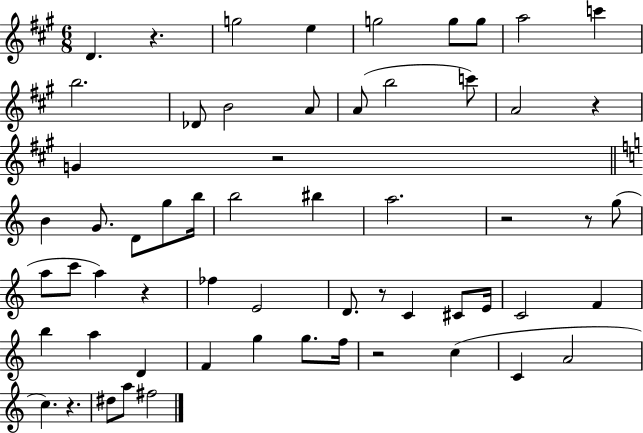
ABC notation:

X:1
T:
M:6/8
L:1/8
K:A
D3 z3 | =g4 e2 | =g4 =g =g | a4 =c'2 |
b6 | _D B4 A | (A b4 =c') | A4 z2 |
=G2 z4 ||
K:Am
B2 G3/2 D g b/2 | b4 ^b2 | a6 | z4 z (g |
a c' a2) z2 | _f2 E4 | D3/2 z C2 ^C E/2 | C4 F2 |
b2 a2 D2 | F2 g2 g3/2 f/2 | z4 (c2 | C2 A4 |
c3) z3 | ^d a ^f4 |]